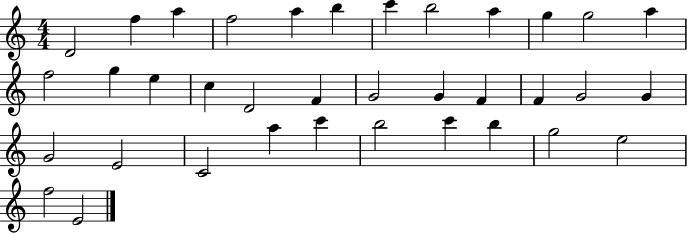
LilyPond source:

{
  \clef treble
  \numericTimeSignature
  \time 4/4
  \key c \major
  d'2 f''4 a''4 | f''2 a''4 b''4 | c'''4 b''2 a''4 | g''4 g''2 a''4 | \break f''2 g''4 e''4 | c''4 d'2 f'4 | g'2 g'4 f'4 | f'4 g'2 g'4 | \break g'2 e'2 | c'2 a''4 c'''4 | b''2 c'''4 b''4 | g''2 e''2 | \break f''2 e'2 | \bar "|."
}